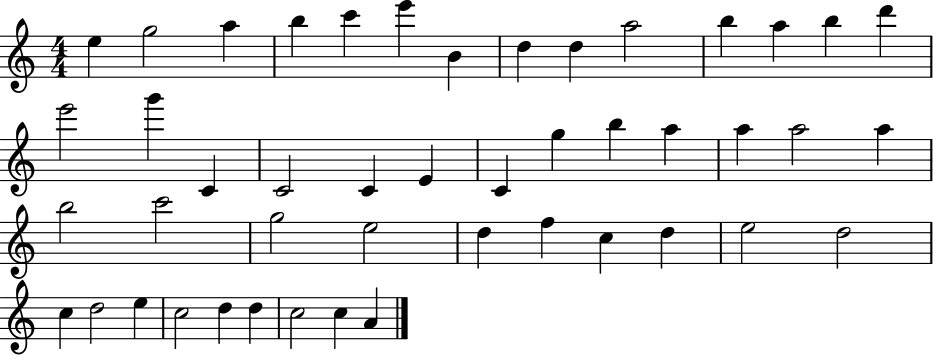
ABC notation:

X:1
T:
M:4/4
L:1/8
K:C
e2 g4 a2 | b2 c'2 e'2 B2 | d2 d2 a4 | b2 a2 b2 d'2 |
e'4 g'2 C2 | C4 C2 E2 | C2 g2 b2 a2 | a2 a4 a2 |
b4 c'4 | g4 e4 | d2 f2 c2 d2 | e4 d4 |
c2 d4 e2 | c4 d2 d2 | c4 c2 A2 |]